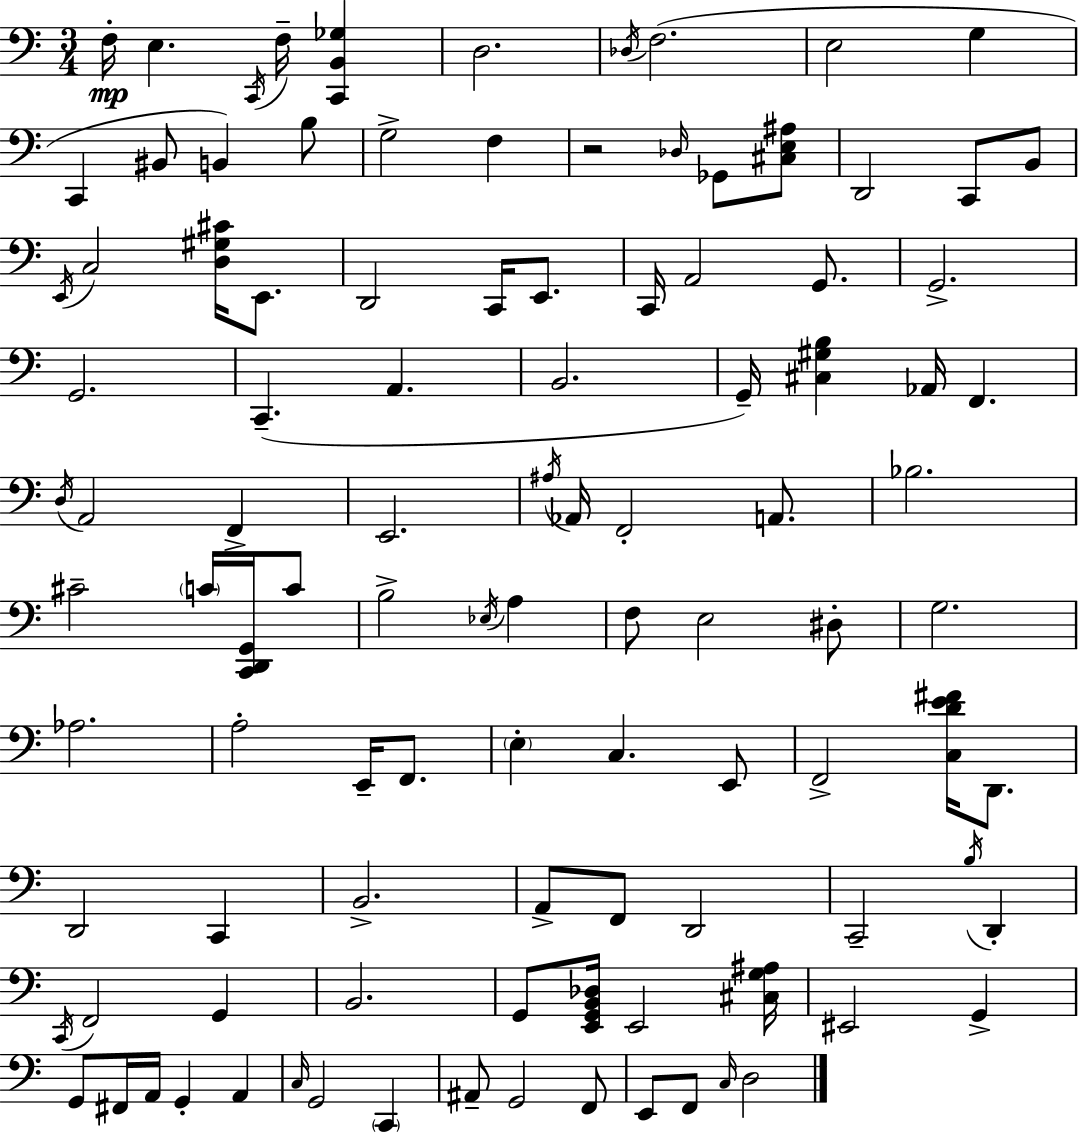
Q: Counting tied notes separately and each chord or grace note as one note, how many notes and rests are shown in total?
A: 106